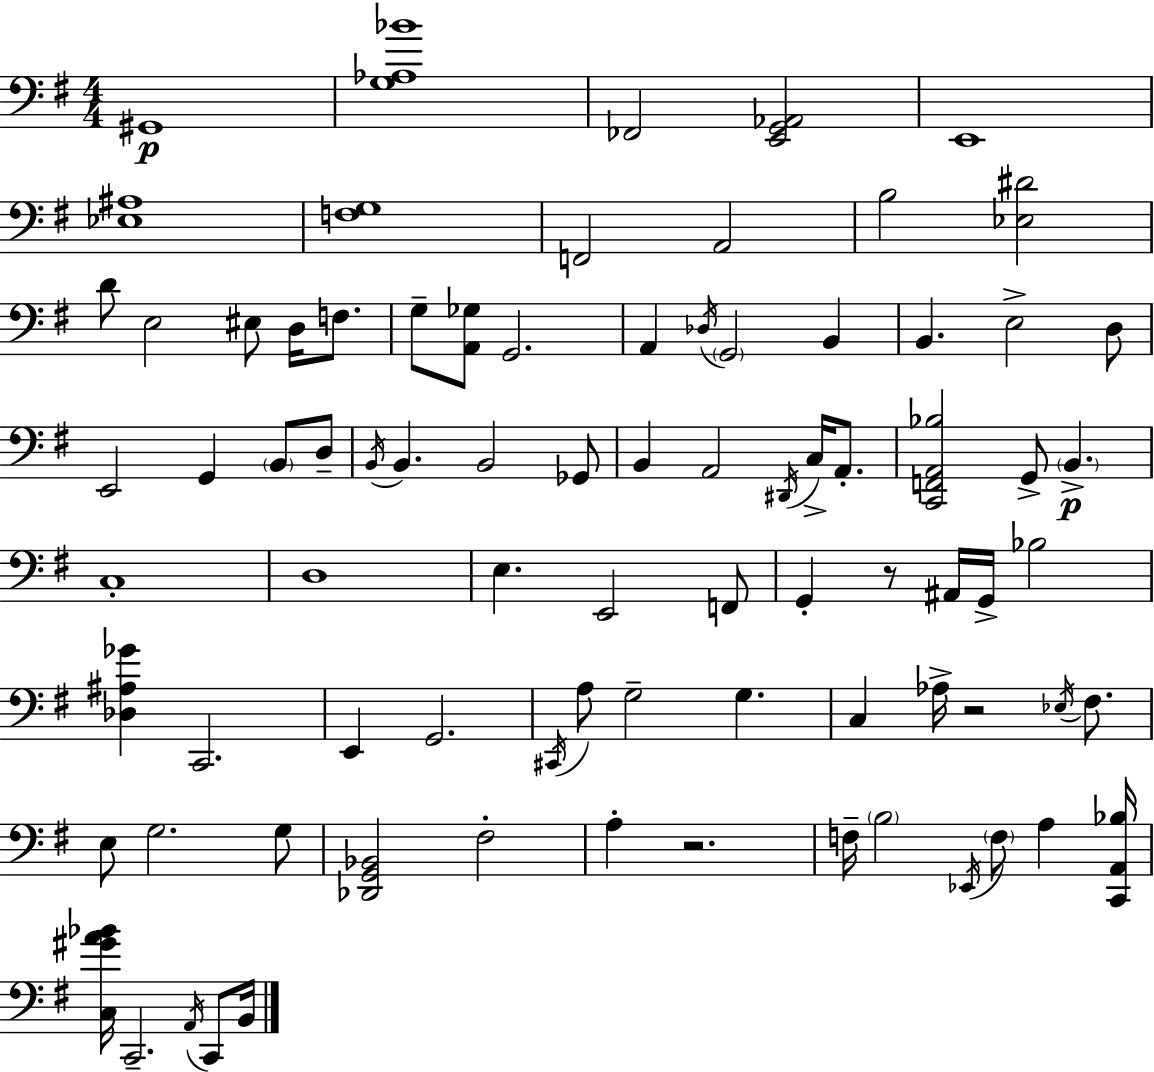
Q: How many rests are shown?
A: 3